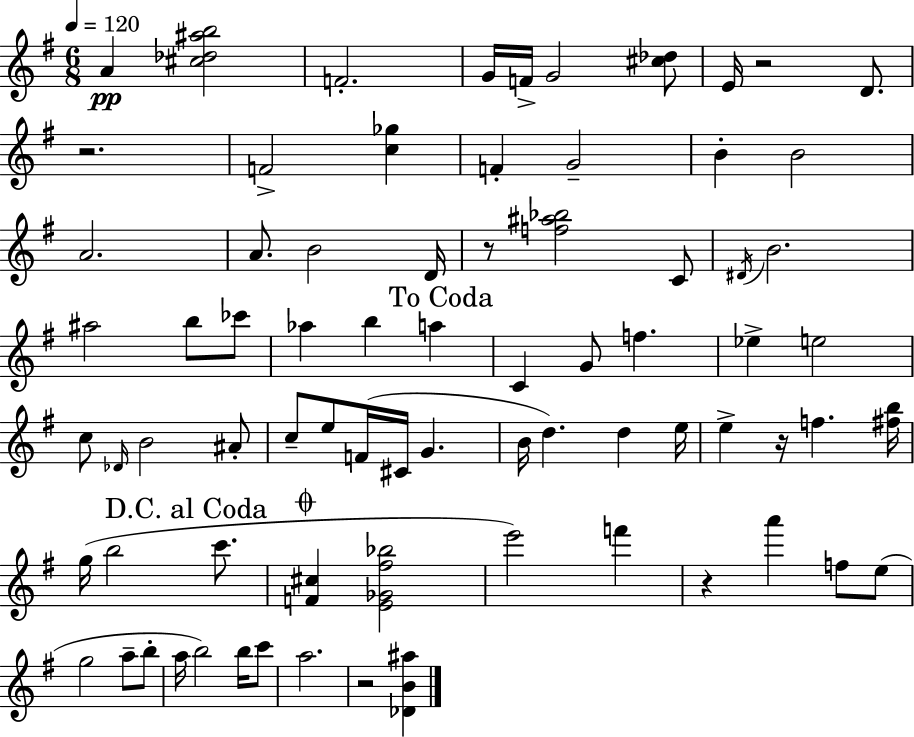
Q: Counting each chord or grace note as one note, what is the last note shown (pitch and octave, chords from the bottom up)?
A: [Db4,B4,A#5]